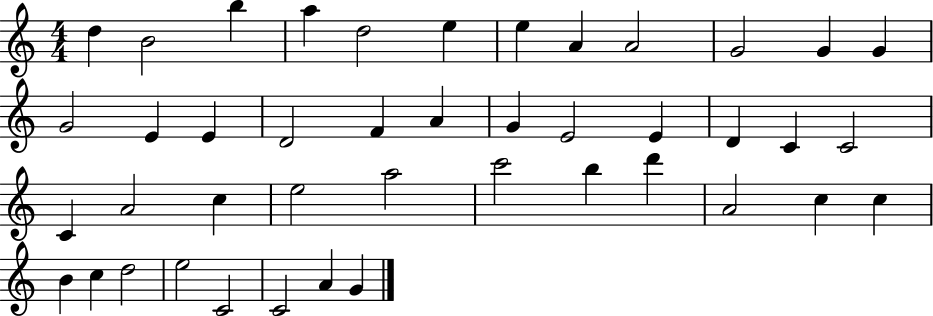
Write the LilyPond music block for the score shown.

{
  \clef treble
  \numericTimeSignature
  \time 4/4
  \key c \major
  d''4 b'2 b''4 | a''4 d''2 e''4 | e''4 a'4 a'2 | g'2 g'4 g'4 | \break g'2 e'4 e'4 | d'2 f'4 a'4 | g'4 e'2 e'4 | d'4 c'4 c'2 | \break c'4 a'2 c''4 | e''2 a''2 | c'''2 b''4 d'''4 | a'2 c''4 c''4 | \break b'4 c''4 d''2 | e''2 c'2 | c'2 a'4 g'4 | \bar "|."
}